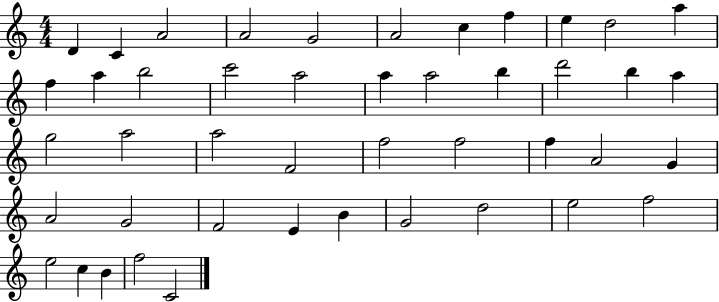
{
  \clef treble
  \numericTimeSignature
  \time 4/4
  \key c \major
  d'4 c'4 a'2 | a'2 g'2 | a'2 c''4 f''4 | e''4 d''2 a''4 | \break f''4 a''4 b''2 | c'''2 a''2 | a''4 a''2 b''4 | d'''2 b''4 a''4 | \break g''2 a''2 | a''2 f'2 | f''2 f''2 | f''4 a'2 g'4 | \break a'2 g'2 | f'2 e'4 b'4 | g'2 d''2 | e''2 f''2 | \break e''2 c''4 b'4 | f''2 c'2 | \bar "|."
}